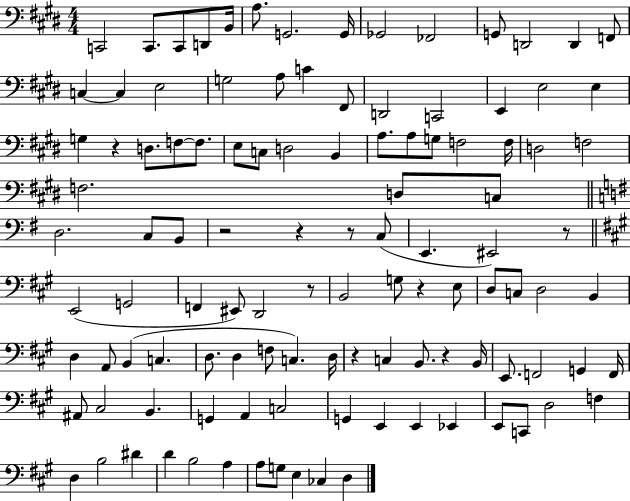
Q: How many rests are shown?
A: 9